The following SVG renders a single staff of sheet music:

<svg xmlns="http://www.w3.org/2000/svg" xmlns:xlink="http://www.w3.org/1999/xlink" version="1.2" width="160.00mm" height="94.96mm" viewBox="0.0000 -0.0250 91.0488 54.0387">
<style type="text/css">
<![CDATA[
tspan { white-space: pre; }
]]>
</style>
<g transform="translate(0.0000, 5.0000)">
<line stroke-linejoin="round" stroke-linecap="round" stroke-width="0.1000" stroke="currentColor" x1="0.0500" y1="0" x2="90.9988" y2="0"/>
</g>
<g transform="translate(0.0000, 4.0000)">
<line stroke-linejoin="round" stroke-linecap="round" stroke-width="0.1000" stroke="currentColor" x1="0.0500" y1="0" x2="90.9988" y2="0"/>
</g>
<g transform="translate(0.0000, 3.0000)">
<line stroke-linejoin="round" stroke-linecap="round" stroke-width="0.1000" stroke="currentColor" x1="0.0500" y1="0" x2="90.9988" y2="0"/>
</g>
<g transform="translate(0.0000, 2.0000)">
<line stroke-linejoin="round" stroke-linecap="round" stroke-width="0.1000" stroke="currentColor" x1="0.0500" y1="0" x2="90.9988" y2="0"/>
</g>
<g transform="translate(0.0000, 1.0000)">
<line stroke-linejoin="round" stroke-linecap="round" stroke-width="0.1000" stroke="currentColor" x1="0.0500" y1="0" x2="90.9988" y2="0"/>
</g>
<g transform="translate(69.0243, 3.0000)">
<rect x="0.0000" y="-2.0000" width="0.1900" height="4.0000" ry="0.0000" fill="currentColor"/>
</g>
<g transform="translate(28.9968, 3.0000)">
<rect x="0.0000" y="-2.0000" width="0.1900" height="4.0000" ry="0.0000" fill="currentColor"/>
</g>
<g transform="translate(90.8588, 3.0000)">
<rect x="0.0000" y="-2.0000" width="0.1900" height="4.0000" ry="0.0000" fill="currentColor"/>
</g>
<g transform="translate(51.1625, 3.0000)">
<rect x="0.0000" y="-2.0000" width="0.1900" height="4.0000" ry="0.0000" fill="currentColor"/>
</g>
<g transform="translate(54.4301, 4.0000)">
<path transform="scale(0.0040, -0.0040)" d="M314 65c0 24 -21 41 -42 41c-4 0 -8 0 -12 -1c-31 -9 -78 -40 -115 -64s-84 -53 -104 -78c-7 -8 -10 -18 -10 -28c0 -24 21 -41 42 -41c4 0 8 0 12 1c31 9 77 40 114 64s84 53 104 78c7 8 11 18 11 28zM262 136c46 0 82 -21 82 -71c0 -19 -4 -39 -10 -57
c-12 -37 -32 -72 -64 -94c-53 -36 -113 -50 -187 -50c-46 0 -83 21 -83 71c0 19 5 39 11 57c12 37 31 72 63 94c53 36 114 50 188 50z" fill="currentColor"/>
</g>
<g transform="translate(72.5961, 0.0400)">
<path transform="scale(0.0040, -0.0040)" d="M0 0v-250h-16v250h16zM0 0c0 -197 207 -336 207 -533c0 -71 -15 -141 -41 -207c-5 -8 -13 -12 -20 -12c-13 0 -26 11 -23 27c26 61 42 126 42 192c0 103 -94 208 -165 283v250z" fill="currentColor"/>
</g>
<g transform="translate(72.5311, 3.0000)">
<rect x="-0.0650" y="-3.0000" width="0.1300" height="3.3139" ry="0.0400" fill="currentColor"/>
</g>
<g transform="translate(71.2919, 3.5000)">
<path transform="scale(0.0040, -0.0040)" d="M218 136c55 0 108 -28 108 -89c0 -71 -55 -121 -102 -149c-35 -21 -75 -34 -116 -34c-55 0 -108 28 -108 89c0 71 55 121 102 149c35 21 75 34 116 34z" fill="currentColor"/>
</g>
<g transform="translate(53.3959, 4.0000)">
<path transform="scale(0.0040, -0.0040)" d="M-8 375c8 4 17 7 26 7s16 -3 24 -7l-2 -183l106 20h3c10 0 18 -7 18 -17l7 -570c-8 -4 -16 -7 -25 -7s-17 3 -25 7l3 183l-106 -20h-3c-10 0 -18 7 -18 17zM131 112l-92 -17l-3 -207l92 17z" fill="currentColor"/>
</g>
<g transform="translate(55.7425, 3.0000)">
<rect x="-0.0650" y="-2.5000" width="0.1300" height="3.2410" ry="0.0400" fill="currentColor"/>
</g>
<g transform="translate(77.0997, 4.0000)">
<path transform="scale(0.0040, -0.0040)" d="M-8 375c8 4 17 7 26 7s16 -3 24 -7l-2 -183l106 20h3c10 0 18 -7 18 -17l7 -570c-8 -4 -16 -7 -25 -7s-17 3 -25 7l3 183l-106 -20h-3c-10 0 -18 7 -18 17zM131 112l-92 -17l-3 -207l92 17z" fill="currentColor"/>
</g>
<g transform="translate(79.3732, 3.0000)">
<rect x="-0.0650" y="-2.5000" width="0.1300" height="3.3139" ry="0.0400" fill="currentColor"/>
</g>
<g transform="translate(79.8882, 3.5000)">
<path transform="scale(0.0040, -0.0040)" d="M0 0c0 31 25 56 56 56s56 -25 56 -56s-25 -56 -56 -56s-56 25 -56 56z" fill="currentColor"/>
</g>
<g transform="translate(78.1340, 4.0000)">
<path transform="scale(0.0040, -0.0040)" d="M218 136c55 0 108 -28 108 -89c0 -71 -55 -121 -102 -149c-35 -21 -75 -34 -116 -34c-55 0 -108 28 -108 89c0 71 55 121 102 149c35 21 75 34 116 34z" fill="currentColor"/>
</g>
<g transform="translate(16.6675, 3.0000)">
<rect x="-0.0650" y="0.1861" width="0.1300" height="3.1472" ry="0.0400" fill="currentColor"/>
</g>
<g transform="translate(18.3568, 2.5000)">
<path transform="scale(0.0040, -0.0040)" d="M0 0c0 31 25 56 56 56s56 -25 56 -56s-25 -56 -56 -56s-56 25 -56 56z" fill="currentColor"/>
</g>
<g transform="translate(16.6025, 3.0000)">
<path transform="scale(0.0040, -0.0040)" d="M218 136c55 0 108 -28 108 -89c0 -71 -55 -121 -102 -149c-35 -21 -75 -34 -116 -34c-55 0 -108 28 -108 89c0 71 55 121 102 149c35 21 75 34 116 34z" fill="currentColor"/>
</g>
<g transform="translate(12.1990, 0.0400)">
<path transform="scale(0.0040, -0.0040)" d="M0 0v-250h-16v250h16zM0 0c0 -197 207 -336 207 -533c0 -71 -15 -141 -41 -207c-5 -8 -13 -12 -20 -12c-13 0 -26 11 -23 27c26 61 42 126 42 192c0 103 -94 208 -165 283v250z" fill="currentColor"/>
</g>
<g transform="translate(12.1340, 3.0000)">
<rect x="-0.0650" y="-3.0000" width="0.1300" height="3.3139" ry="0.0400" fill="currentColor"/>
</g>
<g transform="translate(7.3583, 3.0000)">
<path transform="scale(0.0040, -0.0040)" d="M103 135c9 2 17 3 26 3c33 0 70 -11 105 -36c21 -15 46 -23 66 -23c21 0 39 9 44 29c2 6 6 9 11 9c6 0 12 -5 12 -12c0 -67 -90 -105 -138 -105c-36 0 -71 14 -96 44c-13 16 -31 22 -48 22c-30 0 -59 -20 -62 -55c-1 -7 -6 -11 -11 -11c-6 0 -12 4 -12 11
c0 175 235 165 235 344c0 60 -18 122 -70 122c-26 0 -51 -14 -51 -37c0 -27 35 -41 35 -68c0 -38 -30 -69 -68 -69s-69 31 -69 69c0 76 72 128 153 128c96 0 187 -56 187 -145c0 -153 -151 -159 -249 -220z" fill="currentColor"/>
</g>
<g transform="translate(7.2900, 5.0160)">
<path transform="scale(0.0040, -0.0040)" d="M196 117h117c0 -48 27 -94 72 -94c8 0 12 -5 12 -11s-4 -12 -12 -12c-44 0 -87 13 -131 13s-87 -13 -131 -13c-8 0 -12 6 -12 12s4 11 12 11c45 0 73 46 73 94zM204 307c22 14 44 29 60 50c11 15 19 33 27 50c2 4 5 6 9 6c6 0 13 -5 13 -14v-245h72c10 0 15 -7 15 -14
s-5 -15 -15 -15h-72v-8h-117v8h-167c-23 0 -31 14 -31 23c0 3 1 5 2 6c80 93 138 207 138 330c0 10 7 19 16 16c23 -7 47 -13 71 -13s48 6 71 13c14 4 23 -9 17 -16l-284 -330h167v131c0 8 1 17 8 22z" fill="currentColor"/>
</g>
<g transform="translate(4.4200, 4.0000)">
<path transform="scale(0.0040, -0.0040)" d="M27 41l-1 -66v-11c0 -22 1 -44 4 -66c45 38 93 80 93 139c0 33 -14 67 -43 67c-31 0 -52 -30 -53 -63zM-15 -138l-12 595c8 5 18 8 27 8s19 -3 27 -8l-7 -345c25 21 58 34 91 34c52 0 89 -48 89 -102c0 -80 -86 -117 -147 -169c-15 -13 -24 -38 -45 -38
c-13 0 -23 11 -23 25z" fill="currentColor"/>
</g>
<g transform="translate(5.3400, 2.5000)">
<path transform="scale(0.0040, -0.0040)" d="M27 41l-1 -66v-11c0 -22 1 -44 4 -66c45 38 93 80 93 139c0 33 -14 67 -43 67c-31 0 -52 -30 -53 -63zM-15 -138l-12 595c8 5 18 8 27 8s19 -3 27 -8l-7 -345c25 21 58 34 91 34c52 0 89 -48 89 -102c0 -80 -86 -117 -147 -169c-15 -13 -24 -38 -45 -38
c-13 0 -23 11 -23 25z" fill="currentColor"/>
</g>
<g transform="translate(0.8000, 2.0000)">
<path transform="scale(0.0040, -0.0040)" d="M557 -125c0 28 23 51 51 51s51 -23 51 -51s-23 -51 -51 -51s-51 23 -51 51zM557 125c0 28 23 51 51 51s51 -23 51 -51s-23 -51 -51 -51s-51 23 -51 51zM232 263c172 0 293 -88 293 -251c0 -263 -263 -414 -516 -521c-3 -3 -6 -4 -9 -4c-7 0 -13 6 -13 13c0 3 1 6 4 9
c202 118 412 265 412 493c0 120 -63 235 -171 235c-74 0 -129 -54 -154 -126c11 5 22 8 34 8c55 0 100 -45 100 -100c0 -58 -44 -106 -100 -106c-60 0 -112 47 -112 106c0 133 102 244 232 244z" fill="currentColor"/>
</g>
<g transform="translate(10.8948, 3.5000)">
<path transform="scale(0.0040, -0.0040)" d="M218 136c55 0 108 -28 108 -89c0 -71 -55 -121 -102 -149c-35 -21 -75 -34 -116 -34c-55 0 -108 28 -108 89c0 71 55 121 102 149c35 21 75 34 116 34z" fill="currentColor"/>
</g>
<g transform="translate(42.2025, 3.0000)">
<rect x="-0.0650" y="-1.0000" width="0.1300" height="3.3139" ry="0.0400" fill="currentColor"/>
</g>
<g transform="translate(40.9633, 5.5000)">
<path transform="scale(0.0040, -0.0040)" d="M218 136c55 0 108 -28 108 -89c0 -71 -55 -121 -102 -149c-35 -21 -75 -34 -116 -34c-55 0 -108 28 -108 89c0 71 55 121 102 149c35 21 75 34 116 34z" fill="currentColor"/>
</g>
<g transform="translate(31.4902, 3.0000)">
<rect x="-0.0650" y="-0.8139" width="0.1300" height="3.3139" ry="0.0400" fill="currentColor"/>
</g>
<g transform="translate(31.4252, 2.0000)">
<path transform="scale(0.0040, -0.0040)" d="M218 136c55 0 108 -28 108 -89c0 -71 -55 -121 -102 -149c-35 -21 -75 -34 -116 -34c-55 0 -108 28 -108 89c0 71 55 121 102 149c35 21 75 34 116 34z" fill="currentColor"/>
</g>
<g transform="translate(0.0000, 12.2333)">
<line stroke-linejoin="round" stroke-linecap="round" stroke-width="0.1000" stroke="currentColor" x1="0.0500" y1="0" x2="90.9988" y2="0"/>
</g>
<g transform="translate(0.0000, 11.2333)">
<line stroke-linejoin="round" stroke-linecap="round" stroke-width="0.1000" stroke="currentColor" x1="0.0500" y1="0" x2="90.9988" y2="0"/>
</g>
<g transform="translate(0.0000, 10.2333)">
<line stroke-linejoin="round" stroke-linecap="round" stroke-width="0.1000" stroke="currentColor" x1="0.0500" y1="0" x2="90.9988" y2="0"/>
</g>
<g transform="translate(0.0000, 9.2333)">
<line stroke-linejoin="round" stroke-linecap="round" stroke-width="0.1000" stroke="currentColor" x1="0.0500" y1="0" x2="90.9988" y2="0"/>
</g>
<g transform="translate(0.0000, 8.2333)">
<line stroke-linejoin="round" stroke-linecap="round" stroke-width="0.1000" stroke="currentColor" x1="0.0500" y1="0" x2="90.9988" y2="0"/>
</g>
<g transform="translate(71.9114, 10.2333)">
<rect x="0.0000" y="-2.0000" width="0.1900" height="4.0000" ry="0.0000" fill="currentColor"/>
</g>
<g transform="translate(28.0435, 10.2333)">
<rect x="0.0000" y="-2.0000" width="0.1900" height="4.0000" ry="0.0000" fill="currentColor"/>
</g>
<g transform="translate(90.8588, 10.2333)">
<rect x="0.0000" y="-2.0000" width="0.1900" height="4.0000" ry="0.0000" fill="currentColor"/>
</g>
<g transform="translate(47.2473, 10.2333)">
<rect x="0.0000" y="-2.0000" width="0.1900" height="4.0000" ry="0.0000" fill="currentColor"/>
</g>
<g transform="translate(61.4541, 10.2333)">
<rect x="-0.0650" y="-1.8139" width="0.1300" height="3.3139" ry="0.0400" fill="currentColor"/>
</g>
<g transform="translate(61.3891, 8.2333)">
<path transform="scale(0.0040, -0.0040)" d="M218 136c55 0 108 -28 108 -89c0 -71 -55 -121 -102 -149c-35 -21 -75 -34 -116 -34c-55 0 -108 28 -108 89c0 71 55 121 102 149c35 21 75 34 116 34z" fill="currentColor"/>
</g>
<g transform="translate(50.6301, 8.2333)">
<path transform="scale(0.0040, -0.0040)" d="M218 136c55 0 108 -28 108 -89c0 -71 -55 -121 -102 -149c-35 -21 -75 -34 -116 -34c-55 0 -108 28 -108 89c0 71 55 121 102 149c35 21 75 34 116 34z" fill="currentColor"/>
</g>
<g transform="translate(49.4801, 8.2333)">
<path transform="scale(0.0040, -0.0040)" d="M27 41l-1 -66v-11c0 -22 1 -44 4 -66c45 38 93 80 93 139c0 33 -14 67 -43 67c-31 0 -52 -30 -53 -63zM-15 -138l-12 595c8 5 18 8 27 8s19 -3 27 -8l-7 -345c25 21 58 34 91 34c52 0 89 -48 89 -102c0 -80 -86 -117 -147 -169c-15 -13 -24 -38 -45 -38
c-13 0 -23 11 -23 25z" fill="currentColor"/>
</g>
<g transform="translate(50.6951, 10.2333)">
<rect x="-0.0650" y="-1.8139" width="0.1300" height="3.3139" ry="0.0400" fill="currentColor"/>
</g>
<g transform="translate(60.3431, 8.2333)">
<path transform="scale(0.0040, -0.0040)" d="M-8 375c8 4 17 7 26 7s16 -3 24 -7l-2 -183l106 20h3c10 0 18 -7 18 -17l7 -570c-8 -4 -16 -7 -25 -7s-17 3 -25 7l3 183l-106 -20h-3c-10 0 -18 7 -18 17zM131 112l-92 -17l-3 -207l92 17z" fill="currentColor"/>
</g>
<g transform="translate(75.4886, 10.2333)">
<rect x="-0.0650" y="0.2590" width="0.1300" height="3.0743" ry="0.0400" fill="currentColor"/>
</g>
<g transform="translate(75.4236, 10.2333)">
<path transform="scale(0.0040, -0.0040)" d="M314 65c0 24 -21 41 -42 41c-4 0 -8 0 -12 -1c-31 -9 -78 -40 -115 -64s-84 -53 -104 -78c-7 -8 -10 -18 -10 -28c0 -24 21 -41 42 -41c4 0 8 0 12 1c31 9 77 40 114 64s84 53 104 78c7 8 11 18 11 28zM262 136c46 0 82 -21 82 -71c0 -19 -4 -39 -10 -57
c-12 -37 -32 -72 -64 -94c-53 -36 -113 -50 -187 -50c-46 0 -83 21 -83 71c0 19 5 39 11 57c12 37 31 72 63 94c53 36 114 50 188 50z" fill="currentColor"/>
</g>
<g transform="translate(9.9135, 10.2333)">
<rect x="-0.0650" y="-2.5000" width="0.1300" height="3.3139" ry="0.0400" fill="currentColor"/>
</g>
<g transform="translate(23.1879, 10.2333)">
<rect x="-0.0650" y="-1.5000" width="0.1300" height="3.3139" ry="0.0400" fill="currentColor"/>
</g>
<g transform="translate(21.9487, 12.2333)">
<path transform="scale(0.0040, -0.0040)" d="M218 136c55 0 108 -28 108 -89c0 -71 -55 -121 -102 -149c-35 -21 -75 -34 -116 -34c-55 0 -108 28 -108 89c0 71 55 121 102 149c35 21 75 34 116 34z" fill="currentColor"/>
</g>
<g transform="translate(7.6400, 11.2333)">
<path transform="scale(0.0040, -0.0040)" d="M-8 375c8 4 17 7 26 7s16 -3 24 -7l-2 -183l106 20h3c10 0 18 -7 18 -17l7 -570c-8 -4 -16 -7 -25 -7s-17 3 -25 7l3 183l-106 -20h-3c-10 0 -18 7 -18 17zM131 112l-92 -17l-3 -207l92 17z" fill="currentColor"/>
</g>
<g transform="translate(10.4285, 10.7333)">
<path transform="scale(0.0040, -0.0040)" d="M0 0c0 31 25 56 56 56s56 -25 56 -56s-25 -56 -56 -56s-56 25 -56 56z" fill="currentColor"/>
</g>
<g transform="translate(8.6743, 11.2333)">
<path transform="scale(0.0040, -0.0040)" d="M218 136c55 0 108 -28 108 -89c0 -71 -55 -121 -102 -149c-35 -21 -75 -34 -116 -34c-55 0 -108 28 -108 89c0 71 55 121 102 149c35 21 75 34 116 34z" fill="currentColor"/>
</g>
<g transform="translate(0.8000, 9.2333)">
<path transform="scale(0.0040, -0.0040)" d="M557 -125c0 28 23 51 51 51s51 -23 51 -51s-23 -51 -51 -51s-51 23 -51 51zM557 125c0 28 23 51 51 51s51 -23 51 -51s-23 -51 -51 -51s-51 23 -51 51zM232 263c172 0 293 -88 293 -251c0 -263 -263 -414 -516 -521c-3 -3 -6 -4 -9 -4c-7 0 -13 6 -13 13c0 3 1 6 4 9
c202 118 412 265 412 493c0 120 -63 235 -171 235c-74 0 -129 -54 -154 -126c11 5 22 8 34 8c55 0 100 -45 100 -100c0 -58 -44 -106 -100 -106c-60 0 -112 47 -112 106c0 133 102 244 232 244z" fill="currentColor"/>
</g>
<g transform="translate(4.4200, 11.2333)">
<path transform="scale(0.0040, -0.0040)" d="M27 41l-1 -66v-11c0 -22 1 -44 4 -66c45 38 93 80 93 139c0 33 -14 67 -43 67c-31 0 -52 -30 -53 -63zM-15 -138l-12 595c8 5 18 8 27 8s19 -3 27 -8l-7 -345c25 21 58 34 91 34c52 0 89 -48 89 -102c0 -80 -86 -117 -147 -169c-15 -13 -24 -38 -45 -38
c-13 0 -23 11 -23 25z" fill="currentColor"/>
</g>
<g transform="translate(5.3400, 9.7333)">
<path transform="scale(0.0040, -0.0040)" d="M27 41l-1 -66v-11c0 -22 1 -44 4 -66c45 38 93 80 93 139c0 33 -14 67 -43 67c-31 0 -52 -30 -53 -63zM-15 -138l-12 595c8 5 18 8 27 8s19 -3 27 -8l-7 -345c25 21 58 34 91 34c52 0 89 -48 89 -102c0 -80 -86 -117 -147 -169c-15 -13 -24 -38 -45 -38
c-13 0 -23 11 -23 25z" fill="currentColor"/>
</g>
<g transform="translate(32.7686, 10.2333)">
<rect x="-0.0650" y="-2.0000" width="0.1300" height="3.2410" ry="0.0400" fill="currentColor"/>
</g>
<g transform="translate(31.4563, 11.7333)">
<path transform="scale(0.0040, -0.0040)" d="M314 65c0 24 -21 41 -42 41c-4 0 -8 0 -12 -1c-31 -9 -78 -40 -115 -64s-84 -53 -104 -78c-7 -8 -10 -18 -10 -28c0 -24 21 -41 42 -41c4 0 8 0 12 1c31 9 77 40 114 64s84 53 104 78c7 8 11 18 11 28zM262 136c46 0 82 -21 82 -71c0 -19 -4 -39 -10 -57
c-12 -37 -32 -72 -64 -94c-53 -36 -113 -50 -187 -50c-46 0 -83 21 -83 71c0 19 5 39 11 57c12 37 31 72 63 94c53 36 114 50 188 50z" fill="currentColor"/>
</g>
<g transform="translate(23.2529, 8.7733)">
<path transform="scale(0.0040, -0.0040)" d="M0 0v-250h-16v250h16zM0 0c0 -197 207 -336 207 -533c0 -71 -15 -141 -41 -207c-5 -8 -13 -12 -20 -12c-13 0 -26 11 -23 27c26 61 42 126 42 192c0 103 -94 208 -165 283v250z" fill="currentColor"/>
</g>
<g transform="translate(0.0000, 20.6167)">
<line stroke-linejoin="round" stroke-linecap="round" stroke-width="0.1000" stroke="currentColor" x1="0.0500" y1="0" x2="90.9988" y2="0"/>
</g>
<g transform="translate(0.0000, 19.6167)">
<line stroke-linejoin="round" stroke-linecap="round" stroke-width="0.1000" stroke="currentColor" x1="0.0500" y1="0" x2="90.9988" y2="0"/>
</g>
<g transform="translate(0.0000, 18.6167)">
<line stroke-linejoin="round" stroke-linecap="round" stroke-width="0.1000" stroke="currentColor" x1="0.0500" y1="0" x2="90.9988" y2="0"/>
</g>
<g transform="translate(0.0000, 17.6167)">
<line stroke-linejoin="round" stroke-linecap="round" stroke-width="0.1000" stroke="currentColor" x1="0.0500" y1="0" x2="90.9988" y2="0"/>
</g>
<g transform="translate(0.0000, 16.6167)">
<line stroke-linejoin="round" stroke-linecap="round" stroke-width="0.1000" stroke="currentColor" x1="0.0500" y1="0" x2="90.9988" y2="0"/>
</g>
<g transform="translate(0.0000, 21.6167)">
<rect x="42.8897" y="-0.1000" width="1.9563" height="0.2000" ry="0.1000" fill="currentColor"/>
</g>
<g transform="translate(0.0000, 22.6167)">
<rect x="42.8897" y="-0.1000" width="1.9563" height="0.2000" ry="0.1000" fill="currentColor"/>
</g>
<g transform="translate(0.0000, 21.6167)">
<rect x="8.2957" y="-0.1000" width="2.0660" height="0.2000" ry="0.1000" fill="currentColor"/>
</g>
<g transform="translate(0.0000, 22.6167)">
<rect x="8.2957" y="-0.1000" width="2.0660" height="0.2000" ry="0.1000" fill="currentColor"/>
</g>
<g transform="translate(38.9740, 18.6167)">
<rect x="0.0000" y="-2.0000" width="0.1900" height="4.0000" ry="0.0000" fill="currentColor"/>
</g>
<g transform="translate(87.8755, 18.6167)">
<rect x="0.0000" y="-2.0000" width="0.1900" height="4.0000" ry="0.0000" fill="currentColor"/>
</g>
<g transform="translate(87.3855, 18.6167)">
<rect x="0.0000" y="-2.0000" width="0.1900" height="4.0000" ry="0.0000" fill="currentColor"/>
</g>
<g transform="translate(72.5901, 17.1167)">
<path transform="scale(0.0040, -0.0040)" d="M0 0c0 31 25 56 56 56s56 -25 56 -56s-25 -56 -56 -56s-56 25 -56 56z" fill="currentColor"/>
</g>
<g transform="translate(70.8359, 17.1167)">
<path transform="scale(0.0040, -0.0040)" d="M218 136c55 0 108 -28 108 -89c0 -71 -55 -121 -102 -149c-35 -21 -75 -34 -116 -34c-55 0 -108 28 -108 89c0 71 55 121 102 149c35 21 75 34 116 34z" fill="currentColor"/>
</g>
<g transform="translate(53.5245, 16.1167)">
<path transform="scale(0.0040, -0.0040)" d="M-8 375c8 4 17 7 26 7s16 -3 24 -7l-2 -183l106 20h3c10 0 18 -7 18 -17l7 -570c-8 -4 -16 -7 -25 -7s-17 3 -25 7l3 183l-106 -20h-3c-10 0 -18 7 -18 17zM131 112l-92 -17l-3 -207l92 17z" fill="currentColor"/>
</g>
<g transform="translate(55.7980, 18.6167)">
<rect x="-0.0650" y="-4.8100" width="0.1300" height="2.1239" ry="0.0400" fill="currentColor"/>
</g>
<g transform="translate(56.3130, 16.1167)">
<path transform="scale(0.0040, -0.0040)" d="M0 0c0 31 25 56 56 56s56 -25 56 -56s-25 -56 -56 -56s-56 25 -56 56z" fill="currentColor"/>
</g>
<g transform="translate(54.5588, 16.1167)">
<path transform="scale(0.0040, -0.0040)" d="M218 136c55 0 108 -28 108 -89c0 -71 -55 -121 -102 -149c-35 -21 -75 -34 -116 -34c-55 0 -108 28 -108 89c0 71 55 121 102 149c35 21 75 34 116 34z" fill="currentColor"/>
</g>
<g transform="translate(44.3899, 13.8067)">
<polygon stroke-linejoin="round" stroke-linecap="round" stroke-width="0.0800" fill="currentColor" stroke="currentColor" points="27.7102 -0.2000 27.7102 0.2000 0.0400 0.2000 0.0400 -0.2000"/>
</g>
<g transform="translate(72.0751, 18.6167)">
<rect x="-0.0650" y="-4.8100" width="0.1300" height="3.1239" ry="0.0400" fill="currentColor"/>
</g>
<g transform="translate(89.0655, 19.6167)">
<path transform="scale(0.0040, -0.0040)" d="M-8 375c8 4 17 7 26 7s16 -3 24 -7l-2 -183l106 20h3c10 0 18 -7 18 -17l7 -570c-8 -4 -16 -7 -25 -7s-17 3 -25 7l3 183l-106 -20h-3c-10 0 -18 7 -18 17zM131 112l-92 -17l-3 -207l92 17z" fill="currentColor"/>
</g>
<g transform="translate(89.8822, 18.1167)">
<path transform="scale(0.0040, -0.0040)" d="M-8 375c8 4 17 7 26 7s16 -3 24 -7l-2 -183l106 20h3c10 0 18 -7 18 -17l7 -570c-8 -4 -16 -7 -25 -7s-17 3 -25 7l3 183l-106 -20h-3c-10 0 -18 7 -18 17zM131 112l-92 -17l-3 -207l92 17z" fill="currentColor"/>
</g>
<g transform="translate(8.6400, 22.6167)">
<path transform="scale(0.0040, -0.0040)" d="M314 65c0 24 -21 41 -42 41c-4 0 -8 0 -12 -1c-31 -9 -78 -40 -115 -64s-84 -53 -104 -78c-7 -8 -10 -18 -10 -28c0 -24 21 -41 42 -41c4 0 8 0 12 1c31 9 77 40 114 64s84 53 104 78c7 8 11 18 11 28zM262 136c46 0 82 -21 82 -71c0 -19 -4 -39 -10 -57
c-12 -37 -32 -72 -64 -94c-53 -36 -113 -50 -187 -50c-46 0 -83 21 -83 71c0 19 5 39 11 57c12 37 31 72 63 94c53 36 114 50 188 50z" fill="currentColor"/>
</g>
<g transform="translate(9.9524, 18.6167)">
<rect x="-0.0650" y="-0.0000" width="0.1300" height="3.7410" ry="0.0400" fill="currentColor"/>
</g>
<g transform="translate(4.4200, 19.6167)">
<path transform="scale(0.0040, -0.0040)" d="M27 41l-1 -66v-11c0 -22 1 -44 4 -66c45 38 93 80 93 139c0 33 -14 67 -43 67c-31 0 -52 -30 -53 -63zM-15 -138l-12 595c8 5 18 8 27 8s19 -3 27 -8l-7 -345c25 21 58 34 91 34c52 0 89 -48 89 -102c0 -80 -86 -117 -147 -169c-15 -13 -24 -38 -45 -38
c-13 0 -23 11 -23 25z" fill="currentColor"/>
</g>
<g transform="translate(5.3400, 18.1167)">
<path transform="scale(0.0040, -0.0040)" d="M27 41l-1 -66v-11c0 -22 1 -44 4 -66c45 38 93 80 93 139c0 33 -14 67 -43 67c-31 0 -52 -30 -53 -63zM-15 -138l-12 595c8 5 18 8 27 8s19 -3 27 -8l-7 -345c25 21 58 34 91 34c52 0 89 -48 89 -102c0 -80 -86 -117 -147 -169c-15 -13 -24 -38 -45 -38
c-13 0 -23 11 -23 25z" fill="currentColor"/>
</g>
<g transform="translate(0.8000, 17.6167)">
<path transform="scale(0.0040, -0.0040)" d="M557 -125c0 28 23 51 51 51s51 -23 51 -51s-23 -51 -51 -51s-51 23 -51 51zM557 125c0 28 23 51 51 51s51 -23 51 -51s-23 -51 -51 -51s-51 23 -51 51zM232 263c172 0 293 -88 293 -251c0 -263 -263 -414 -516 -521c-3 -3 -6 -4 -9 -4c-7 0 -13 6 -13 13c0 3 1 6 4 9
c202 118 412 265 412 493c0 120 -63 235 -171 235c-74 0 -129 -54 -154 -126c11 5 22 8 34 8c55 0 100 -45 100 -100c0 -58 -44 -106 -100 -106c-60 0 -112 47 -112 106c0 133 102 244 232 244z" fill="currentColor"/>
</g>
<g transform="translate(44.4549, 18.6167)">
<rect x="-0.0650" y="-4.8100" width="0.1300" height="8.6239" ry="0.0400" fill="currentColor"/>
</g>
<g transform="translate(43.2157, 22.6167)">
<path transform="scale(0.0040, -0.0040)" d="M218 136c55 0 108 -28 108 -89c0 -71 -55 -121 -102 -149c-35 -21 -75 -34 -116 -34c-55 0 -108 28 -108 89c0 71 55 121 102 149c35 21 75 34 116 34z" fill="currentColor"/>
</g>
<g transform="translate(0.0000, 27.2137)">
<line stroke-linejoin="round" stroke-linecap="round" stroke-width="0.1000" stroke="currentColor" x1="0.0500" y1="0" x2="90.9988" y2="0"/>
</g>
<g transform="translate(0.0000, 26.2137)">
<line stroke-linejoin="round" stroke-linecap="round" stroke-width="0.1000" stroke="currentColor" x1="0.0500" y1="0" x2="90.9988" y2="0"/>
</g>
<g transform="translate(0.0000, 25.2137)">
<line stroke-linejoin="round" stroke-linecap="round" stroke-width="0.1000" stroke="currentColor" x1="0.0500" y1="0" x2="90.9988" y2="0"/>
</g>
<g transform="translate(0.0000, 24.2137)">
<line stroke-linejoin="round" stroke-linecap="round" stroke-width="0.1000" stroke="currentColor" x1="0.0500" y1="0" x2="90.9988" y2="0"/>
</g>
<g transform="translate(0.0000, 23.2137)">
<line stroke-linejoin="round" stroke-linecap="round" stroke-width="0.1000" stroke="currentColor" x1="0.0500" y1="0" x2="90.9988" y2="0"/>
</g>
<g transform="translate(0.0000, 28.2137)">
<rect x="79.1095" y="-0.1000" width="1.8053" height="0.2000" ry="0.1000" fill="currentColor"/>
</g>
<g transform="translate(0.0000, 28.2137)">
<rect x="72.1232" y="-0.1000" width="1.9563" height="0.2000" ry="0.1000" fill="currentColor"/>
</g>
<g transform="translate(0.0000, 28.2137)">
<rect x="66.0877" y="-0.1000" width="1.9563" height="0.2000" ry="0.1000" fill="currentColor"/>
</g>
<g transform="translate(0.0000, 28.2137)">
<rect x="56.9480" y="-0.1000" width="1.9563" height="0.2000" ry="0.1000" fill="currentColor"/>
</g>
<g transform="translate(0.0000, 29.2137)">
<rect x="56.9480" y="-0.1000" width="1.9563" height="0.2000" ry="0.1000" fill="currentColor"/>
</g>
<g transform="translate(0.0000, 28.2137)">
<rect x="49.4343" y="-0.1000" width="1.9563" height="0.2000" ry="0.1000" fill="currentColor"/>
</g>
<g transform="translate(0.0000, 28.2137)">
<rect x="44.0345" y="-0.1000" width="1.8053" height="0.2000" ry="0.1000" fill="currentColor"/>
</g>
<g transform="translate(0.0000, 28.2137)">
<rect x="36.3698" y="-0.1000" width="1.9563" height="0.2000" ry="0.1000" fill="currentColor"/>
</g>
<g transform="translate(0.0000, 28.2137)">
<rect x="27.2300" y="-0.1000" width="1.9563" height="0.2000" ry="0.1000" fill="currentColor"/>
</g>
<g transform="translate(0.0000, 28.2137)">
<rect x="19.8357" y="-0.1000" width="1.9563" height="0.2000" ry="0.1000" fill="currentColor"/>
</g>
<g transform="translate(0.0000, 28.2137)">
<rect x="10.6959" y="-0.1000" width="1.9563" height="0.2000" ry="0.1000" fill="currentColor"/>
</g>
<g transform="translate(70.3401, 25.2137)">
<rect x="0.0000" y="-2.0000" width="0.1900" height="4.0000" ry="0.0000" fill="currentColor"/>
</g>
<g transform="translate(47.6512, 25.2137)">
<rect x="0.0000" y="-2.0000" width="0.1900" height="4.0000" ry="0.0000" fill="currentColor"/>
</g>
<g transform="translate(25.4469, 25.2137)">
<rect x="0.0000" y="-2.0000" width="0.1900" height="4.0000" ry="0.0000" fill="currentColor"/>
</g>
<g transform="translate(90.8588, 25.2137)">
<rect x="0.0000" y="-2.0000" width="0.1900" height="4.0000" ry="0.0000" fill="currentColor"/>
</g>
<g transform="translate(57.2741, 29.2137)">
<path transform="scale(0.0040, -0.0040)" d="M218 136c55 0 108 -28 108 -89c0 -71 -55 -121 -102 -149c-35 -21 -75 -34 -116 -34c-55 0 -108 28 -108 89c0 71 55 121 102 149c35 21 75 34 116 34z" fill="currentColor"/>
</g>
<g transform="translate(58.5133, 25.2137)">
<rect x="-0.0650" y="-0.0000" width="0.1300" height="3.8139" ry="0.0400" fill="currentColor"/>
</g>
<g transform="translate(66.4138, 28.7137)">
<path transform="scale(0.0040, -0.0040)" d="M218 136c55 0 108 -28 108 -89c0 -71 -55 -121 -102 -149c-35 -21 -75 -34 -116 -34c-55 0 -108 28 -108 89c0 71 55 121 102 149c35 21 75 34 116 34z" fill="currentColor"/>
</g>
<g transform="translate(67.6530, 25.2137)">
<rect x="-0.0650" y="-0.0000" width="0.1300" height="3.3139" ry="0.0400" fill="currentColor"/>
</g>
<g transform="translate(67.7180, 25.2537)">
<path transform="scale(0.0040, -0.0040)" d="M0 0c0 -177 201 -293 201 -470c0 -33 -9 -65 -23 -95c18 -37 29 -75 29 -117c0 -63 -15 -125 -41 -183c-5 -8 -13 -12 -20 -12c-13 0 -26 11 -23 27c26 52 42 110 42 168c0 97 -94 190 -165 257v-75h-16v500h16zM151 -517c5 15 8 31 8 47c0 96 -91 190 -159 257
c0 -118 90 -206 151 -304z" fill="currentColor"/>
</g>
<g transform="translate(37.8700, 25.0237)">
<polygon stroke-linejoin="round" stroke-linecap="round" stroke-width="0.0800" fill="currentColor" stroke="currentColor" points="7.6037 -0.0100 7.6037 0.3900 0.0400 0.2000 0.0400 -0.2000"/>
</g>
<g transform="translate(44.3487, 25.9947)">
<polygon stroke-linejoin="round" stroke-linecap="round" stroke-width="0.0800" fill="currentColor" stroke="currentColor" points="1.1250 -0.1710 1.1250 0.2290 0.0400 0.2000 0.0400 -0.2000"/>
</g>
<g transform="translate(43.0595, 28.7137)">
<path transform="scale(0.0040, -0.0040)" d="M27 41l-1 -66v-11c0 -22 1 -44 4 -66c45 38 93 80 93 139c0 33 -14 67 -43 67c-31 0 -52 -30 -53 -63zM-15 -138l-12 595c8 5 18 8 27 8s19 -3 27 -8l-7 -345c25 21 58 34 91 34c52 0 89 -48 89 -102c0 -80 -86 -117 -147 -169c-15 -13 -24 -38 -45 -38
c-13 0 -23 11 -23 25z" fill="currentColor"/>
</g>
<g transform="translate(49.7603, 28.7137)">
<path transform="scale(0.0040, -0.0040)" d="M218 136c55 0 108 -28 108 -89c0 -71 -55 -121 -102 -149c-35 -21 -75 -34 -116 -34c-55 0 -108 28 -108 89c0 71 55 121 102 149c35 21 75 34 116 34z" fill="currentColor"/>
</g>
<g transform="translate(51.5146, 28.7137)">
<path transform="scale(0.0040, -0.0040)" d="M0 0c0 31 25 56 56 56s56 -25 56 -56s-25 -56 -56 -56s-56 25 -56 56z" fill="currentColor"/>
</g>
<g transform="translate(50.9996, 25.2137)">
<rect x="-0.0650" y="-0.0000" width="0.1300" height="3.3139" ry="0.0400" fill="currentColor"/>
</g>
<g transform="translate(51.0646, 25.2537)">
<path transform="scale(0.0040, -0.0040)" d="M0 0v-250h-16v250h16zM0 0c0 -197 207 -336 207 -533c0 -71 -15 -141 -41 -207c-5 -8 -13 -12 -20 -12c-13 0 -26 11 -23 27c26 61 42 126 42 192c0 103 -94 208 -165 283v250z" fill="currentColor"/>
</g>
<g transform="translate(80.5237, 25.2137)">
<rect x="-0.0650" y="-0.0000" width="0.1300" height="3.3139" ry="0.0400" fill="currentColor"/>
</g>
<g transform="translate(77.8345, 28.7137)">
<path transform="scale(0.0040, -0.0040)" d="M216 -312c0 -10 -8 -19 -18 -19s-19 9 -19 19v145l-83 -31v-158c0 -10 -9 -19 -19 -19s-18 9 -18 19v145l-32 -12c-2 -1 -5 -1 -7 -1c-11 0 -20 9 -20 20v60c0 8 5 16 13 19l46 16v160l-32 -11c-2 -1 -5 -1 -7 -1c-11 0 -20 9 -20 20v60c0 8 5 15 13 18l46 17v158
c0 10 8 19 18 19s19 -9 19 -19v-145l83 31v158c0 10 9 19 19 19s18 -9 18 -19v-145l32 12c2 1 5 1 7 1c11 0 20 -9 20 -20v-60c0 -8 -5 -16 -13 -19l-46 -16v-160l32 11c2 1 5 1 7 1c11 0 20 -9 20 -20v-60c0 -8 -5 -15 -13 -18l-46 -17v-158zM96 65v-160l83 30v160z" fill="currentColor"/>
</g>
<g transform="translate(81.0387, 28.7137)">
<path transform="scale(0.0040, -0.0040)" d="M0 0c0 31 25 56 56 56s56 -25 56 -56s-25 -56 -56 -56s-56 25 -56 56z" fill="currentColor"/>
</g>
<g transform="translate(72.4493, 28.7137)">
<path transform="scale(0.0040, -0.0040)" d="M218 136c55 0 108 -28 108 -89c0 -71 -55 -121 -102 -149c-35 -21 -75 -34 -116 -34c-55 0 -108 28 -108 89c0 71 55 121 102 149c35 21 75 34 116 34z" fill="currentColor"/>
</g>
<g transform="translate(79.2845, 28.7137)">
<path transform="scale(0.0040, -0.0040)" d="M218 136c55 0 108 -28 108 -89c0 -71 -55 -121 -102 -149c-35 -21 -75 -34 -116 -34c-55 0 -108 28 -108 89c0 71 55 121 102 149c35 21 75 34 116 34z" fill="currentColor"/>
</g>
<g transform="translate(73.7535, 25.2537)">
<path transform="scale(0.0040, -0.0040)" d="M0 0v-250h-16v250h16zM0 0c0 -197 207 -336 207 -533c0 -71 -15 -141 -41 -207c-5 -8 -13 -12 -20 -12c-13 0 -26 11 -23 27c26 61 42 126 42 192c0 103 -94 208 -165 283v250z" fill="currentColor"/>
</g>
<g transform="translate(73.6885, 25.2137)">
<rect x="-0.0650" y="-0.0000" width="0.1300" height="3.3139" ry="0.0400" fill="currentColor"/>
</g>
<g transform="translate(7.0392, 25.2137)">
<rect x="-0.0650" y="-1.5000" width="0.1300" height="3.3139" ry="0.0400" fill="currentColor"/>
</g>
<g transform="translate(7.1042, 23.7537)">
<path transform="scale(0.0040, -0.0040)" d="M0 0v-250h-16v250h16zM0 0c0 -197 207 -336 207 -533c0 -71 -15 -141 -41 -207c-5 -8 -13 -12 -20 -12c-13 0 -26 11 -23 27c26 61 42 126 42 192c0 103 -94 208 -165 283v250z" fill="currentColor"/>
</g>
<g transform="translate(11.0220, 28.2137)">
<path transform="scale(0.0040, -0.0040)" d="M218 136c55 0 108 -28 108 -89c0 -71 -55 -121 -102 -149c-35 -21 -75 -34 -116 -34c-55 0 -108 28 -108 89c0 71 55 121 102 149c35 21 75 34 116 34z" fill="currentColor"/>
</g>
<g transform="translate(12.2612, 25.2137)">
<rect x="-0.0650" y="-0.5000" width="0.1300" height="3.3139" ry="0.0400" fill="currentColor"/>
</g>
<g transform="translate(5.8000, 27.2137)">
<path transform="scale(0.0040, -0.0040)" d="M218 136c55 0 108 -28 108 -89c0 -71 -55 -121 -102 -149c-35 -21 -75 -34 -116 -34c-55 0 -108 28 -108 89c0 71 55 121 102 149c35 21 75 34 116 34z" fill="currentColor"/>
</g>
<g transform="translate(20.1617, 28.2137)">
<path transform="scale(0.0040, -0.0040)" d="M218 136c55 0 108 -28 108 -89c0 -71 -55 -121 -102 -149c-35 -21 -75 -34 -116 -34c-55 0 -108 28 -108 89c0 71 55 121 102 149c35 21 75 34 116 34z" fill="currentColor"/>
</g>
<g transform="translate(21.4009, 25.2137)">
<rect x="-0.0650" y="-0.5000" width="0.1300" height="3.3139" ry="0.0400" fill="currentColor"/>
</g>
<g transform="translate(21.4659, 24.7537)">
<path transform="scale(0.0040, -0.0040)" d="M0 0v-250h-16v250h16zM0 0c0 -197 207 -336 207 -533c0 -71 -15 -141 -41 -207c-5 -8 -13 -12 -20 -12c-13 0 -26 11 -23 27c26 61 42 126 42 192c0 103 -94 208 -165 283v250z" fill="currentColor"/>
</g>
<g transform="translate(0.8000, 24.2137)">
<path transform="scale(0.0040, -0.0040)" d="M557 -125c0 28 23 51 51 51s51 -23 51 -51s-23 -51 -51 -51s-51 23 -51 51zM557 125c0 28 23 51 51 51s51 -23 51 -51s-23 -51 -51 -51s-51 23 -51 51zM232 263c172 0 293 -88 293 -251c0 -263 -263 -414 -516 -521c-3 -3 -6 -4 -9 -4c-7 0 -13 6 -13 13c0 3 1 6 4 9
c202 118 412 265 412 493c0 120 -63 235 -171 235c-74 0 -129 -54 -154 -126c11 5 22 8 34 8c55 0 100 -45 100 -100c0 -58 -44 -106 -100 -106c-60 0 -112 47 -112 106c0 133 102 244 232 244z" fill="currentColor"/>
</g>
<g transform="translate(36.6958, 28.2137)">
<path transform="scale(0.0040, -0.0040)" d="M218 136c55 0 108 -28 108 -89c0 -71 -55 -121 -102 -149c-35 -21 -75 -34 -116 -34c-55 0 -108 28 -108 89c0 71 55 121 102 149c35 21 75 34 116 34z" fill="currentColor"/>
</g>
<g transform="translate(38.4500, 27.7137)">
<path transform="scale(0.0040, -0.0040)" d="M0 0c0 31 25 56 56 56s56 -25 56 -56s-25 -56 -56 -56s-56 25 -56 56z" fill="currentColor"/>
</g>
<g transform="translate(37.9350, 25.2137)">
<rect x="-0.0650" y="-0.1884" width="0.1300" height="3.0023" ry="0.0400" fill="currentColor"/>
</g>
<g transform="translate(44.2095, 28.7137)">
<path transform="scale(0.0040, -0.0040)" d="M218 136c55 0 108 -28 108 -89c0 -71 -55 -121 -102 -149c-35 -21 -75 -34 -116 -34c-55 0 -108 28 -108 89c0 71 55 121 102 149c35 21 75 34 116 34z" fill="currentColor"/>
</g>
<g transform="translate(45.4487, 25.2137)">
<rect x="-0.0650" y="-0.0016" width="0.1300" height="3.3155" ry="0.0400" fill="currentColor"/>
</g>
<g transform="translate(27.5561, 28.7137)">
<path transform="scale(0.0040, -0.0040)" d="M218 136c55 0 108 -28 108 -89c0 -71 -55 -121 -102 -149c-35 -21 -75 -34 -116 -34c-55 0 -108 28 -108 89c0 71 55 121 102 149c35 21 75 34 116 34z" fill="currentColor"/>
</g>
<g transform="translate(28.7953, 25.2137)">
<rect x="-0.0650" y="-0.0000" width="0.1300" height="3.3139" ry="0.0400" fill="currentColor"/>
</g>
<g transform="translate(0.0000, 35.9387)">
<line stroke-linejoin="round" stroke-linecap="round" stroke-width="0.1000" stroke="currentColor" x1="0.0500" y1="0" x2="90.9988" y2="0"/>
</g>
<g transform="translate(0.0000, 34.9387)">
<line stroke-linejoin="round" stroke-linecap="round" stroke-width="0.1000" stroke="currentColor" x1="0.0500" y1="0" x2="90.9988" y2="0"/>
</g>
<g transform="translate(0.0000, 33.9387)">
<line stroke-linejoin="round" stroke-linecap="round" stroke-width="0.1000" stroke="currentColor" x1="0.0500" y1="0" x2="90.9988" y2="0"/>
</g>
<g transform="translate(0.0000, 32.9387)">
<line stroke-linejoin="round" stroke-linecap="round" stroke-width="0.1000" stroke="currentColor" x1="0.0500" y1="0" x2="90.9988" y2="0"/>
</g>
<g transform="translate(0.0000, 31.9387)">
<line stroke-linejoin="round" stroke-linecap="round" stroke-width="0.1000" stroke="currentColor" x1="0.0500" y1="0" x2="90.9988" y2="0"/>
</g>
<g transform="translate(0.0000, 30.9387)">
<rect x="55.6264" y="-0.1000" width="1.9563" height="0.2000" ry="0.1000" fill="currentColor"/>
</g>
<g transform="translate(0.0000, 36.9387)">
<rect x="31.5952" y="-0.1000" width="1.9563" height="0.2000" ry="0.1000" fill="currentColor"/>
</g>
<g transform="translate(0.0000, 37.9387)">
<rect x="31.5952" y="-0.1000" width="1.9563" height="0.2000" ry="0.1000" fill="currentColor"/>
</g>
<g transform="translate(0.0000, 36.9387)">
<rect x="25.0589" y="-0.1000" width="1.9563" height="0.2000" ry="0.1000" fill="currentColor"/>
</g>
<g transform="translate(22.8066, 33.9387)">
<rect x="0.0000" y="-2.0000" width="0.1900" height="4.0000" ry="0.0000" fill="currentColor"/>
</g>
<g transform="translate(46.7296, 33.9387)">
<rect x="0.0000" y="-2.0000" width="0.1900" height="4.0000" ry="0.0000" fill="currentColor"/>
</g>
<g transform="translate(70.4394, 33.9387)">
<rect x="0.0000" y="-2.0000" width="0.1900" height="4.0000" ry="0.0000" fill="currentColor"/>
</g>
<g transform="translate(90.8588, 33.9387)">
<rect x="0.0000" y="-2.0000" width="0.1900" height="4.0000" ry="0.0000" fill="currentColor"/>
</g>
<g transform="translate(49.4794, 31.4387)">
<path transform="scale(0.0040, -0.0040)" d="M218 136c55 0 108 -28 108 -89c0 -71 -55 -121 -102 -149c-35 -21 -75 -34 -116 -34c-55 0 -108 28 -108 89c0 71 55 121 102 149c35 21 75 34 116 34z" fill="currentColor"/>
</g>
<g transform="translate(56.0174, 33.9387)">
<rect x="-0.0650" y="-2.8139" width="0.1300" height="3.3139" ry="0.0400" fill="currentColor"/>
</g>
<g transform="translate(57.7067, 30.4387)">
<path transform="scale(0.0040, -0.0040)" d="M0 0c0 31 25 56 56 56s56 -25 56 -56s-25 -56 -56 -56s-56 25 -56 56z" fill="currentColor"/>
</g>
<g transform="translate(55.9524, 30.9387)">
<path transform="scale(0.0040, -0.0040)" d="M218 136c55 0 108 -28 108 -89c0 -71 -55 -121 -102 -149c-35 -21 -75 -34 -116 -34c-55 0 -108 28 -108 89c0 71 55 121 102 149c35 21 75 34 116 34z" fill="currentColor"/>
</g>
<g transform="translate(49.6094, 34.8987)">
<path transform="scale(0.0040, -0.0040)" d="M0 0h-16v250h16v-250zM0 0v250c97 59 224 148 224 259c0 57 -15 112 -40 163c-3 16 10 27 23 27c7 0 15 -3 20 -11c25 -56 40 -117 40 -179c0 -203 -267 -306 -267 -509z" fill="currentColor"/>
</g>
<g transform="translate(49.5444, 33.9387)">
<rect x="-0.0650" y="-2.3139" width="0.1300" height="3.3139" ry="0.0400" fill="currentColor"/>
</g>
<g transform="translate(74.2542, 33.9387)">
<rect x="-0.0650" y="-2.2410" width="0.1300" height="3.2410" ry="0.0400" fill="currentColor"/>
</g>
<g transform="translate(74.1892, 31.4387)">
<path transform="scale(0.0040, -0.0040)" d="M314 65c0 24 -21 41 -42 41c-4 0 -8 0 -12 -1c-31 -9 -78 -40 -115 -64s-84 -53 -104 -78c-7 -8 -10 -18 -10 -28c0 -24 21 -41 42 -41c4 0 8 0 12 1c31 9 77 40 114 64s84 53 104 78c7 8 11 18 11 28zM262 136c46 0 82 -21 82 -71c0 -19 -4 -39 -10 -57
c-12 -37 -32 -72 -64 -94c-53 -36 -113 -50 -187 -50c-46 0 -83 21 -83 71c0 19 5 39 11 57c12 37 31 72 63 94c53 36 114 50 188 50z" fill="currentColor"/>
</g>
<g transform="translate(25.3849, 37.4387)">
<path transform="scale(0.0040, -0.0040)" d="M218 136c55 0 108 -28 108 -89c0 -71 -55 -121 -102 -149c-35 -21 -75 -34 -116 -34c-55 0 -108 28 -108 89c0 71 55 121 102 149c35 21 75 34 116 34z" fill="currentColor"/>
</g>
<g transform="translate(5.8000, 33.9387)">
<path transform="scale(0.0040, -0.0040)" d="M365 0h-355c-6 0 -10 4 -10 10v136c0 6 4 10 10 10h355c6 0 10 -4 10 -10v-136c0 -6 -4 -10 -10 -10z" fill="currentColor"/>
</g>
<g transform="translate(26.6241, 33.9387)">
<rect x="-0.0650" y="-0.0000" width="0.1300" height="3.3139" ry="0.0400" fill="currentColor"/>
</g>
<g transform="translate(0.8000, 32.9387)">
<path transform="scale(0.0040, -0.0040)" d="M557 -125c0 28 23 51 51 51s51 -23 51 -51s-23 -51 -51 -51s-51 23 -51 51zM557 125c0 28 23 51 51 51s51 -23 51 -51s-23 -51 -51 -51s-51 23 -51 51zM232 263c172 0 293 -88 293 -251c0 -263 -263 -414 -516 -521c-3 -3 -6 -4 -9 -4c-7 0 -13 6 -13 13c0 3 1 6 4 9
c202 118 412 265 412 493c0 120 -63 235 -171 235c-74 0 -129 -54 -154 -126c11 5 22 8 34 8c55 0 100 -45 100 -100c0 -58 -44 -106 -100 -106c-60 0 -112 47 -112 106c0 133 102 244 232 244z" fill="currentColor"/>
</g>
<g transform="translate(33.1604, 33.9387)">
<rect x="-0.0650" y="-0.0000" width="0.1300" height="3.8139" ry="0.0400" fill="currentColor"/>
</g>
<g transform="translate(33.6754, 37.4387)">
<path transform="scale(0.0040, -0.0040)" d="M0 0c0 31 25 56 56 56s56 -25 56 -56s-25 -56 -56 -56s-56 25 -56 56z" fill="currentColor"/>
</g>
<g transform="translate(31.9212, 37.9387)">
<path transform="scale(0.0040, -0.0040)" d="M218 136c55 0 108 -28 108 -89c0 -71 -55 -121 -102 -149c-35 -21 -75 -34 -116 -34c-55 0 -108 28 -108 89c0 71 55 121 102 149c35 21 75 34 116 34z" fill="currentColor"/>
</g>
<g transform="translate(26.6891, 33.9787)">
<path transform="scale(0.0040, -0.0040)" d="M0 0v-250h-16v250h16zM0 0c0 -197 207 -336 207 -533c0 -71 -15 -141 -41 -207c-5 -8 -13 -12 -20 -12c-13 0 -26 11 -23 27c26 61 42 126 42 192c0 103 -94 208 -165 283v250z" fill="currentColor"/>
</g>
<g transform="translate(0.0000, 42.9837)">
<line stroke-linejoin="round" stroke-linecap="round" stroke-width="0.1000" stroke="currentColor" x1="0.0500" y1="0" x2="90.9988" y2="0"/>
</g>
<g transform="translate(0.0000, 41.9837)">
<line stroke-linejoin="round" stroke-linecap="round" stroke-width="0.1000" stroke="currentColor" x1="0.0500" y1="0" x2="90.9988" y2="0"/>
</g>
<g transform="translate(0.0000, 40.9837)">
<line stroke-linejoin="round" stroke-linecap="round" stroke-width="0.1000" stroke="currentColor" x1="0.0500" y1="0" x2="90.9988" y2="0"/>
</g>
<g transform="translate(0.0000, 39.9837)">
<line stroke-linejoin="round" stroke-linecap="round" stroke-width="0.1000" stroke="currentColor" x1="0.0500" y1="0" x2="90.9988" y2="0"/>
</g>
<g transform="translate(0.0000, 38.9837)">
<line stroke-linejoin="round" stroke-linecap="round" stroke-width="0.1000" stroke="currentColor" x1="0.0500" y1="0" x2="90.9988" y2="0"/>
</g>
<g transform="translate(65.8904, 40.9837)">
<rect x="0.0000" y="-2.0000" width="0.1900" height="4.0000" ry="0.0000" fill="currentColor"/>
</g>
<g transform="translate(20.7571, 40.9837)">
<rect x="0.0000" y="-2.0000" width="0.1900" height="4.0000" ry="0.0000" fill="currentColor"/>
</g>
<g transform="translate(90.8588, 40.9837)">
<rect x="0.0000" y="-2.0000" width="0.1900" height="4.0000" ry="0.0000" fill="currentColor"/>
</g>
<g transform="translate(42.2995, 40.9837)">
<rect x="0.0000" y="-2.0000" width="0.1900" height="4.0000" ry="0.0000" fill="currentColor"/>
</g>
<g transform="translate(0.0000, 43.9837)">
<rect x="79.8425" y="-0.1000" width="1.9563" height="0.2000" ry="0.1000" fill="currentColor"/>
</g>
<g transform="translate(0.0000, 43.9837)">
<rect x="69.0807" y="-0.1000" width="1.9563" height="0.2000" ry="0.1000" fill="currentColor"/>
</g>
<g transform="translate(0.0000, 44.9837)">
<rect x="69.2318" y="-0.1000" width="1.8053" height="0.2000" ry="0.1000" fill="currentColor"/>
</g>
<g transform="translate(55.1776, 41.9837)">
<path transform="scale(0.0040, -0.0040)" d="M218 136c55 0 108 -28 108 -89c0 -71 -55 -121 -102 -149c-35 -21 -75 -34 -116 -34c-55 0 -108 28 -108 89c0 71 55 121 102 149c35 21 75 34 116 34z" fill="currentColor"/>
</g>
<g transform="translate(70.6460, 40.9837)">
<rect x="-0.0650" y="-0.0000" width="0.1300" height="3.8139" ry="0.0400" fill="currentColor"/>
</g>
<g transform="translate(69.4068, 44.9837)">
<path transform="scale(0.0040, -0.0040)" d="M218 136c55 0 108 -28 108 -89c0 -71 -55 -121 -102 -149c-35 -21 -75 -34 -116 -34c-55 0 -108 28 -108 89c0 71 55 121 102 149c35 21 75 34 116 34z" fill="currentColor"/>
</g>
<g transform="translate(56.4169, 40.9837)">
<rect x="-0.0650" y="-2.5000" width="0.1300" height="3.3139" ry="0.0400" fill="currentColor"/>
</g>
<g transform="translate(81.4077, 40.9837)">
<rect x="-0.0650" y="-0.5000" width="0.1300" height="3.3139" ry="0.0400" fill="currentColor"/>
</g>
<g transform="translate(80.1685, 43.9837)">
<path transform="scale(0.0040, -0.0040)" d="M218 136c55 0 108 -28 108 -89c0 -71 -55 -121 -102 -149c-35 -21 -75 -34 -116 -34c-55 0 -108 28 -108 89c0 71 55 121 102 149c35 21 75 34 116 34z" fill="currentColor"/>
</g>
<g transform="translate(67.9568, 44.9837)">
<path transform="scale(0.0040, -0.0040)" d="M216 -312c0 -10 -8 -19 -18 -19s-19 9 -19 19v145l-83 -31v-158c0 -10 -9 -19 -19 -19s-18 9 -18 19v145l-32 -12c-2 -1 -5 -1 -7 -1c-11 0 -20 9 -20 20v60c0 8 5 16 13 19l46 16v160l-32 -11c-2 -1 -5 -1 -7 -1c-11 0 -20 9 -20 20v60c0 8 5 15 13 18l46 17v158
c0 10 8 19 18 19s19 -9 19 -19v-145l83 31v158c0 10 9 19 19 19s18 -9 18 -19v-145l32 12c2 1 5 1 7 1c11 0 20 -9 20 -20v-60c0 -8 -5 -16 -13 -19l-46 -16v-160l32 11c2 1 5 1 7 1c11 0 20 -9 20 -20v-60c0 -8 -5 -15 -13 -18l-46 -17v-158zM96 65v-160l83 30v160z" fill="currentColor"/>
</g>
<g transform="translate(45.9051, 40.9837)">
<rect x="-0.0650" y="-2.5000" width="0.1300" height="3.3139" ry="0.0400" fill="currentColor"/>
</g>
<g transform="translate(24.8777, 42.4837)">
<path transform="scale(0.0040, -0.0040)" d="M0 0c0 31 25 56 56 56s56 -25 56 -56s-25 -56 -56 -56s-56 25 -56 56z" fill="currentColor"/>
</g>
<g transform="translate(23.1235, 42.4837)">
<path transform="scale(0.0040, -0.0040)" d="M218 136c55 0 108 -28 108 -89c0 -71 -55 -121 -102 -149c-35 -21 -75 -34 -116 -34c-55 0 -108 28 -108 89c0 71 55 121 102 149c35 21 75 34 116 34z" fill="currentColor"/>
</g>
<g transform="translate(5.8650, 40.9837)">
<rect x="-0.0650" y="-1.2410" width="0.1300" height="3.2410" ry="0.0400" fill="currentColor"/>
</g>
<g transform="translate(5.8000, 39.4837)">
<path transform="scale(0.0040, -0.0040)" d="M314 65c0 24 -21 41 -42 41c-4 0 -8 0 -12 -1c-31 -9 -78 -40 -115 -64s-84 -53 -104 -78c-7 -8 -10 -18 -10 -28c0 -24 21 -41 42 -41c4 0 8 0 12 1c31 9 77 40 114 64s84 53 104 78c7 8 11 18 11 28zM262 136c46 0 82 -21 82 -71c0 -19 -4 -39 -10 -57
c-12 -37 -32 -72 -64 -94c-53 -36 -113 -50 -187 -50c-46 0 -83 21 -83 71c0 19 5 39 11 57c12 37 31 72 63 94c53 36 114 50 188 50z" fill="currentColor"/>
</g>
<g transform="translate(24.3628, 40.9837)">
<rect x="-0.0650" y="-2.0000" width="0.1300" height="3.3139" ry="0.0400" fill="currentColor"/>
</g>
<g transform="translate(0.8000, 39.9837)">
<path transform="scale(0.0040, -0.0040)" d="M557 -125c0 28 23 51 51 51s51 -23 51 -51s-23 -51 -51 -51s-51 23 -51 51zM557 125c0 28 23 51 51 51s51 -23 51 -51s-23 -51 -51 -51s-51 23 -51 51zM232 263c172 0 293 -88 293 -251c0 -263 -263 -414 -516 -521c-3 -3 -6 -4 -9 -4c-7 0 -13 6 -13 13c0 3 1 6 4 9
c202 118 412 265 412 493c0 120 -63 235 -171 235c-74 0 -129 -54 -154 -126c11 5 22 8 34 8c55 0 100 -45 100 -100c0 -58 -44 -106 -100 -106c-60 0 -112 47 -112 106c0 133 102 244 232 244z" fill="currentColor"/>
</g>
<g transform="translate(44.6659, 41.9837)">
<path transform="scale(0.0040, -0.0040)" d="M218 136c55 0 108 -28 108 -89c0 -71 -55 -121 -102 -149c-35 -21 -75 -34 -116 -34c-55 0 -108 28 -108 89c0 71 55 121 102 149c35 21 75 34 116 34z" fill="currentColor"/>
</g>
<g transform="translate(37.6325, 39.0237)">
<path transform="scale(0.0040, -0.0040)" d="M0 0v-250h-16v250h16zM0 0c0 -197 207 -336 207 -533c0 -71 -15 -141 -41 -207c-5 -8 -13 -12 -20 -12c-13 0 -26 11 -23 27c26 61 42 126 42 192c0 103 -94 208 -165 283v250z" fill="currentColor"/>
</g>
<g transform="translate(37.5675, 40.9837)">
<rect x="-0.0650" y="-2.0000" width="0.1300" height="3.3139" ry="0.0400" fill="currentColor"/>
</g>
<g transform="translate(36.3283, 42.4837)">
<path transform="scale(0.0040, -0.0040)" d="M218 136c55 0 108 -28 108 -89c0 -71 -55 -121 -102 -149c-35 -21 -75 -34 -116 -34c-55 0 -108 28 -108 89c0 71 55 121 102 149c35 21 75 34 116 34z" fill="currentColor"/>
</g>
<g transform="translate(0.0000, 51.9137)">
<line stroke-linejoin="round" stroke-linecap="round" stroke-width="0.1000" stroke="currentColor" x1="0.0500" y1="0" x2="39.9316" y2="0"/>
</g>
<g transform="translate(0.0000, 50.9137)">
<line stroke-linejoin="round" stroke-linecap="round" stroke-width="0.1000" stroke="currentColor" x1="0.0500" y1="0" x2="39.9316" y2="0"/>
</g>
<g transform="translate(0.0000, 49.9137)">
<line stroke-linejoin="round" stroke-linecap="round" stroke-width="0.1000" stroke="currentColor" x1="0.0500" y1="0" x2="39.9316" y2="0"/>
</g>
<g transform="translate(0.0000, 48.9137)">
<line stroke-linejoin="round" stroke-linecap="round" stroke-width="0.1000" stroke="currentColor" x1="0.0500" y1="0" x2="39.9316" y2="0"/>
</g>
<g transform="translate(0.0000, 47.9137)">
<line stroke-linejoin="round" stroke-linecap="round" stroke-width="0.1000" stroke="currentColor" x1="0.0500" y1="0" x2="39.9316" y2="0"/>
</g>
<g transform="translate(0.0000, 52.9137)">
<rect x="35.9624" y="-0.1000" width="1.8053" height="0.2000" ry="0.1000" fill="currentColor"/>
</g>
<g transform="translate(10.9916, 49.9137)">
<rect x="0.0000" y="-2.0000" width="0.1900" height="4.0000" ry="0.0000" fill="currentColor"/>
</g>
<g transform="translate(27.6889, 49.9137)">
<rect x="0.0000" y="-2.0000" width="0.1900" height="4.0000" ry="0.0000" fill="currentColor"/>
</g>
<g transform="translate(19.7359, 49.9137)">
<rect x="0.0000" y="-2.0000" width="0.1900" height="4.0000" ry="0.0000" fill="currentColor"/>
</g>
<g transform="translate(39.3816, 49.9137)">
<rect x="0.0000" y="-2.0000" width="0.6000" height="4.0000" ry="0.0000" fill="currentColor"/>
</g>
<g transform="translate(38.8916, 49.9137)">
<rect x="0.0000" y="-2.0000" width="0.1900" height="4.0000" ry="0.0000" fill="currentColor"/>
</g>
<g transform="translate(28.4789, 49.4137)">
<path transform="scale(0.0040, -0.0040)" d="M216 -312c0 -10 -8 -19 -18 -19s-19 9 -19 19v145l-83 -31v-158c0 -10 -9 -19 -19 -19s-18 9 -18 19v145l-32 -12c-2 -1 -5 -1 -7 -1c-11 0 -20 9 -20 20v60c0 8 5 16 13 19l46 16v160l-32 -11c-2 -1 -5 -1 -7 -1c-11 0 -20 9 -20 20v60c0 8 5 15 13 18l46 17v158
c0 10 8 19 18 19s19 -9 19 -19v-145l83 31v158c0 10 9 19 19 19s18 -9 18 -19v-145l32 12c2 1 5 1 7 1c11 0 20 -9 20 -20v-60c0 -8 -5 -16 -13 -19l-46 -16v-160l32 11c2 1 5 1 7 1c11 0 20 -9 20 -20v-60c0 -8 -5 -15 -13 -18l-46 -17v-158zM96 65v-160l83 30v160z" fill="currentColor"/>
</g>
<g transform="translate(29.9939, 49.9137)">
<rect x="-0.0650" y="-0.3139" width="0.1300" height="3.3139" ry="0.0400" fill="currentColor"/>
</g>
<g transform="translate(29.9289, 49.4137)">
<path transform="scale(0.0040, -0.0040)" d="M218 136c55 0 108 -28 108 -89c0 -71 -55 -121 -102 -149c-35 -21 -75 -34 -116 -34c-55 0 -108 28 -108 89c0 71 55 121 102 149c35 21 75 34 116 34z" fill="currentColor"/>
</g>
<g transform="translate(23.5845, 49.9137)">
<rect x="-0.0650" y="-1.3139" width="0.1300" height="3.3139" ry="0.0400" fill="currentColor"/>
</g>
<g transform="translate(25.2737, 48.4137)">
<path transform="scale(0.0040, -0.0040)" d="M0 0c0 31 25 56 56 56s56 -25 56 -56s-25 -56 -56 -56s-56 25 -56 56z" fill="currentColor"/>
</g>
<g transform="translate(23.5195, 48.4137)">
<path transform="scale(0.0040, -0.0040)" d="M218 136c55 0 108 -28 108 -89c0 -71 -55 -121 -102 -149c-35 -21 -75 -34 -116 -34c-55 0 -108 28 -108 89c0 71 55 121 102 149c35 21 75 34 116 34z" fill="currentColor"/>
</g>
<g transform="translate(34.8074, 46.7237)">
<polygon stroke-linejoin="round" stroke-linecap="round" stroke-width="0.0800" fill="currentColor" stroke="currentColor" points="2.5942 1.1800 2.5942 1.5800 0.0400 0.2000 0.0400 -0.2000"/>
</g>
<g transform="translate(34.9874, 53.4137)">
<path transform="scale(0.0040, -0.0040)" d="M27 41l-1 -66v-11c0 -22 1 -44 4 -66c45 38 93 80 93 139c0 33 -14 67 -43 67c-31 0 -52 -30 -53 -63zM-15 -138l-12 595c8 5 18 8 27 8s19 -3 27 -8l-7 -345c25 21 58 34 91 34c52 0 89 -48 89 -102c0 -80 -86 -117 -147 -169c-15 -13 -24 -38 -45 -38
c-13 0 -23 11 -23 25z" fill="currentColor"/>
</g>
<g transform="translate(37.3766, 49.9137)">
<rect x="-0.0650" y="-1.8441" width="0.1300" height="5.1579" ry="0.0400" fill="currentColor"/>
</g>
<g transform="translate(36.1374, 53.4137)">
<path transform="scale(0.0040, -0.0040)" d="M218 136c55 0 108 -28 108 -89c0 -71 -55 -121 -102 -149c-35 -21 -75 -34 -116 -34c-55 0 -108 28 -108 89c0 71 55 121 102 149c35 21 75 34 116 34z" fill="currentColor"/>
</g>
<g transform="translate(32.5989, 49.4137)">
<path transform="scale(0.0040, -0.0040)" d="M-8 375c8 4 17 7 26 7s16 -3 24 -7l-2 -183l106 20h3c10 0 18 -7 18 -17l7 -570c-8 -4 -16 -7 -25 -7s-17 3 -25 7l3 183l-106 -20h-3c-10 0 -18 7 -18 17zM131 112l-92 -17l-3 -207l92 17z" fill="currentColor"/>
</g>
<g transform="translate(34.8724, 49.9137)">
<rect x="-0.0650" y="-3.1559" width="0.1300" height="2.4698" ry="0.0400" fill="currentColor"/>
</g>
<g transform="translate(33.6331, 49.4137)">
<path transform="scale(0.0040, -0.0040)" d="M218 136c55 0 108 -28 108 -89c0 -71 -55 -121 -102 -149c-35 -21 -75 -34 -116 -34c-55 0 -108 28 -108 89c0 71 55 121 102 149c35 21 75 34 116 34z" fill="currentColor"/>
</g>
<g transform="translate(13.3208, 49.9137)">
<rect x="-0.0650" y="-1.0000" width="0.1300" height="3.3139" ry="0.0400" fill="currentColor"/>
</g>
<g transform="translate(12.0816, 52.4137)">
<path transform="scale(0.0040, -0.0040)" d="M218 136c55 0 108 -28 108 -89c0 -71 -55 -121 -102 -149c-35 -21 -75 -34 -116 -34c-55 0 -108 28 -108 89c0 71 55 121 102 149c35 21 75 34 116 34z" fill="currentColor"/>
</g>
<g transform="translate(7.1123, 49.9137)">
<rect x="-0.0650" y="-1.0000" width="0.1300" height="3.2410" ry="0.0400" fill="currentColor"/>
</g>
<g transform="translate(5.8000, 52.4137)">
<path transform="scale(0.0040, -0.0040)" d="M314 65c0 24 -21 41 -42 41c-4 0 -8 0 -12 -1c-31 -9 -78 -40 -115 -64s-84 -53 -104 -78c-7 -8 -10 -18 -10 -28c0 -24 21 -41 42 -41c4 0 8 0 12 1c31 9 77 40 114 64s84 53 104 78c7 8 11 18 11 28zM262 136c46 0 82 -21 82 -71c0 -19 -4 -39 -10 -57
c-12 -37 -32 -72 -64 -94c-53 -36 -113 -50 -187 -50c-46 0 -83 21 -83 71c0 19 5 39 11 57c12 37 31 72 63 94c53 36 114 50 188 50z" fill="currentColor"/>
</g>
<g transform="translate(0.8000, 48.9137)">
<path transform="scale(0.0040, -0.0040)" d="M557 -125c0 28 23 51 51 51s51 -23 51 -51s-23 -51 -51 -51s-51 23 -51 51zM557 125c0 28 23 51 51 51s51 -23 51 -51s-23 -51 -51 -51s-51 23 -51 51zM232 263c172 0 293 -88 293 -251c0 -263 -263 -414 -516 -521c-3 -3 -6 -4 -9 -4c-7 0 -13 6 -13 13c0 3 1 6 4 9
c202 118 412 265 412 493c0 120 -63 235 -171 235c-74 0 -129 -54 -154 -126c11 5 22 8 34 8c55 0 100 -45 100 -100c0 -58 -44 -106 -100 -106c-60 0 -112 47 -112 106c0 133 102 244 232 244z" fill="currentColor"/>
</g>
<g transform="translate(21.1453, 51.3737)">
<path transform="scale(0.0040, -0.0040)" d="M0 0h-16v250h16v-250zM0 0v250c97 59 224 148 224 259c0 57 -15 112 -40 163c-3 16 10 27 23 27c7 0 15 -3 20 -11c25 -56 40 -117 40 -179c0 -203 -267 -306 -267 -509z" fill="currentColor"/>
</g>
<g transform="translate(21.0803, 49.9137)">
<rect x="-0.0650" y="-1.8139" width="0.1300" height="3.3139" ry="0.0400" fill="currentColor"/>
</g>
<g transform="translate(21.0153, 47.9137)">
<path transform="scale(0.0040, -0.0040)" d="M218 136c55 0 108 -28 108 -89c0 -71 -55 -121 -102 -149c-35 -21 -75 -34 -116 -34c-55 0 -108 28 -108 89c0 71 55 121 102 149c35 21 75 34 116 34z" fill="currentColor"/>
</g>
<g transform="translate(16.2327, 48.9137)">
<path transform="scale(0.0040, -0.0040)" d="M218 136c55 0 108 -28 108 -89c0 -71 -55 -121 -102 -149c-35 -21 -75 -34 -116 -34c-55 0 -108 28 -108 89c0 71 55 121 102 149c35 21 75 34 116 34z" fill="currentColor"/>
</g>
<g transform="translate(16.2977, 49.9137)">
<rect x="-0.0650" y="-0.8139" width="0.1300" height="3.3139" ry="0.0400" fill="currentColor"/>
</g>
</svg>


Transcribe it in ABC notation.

X:1
T:
M:2/4
L:1/8
K:Bb clef=bass
C, D,3 | F,2 F,,2 | =B,,4 | C, =B,,3 |
=B,,3 G,, | A,,4 | _A,2 =A,2 | D,4 |
C,,4 | C,, =B,3/2 G,3/2 ||
K:C clef=bass
G,, E,,2 E,, | D,,2 E,,3/2 _D,,/2 | D,,3/2 C,,2 D,,/2 | D,, ^D,,3 |
z4 | D,, C,,3 | B, C3 | B,4 |
G,4 | A,,3 A,, | B,,2 B,,2 | ^C,,2 E,,2 |
F,,4 | F,,2 F,2 | A, G,3 | ^E,2 =E, _D,, |]